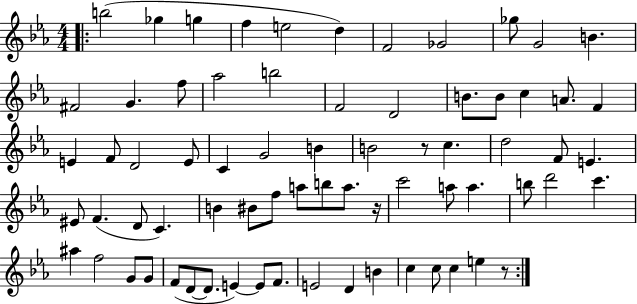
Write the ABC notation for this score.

X:1
T:
M:4/4
L:1/8
K:Eb
|: (=b4 _g2 =g2 | f2 =e4 d2) | F4 _G4 | _g =G4 =B3 |
^F4 G3 =f | a4 =b4 | F4 D4 | =B3/2 =B c2 =A3/2 F2 |
=E2 F D4 =E | C2 G4 =B2 | =B4 z c3 | d4 F =E3 |
^E (F3 D C3) | =B2 ^B f =a =b =a3/2 z/2 | c'4 =a =a3 | =b d'4 c'3 |
^a2 f4 G G | (F D- D3/2 =E2-) =E F3/2 | =E4 D2 =B2 | c2 c c2 =e2 z :|